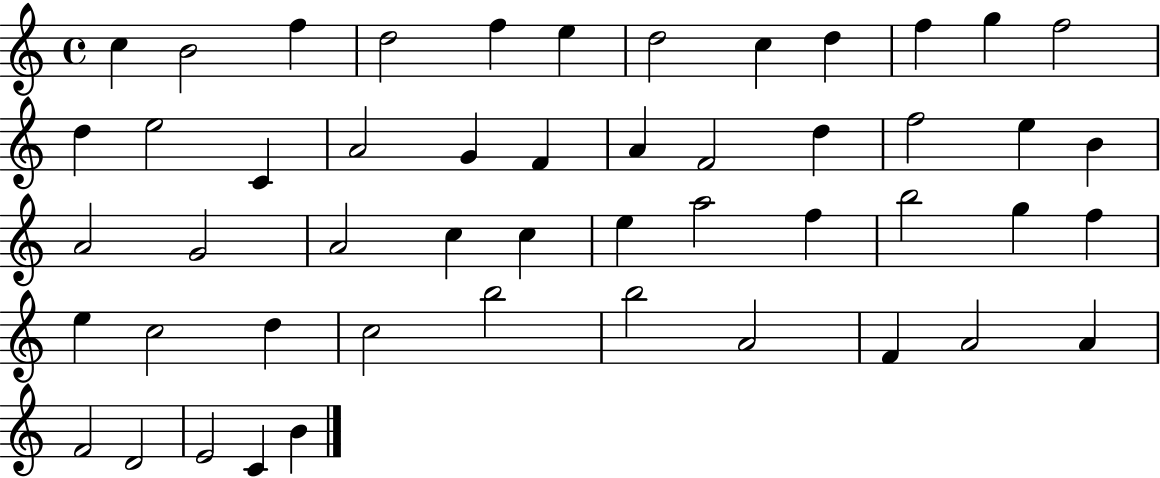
X:1
T:
M:C
L:1/8
K:C
c2 B4 f2 | d4 f2 e2 | d4 c2 d2 | f2 g2 f4 |
d2 e4 C2 | A4 G2 F2 | A2 F4 d2 | f4 e2 B2 |
A4 G4 | A4 c2 c2 | e2 a4 f2 | b4 g2 f2 |
e2 c4 d2 | c4 b4 | b4 A4 | F2 A4 A2 |
F4 D4 | E4 C2 B2 |]